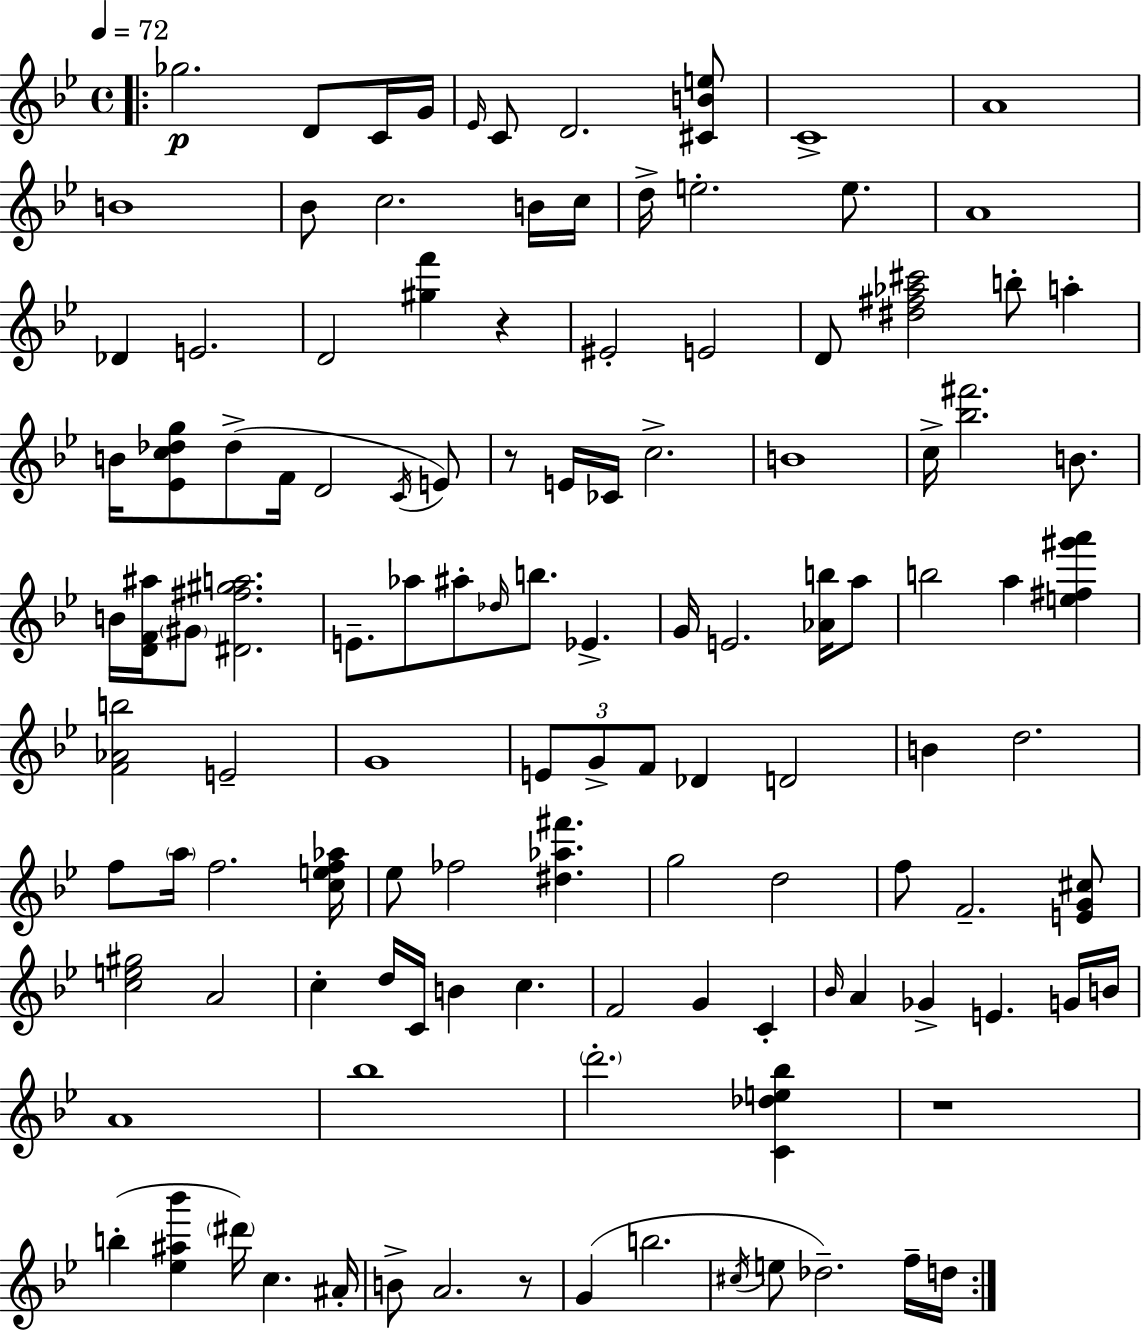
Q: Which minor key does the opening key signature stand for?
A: G minor